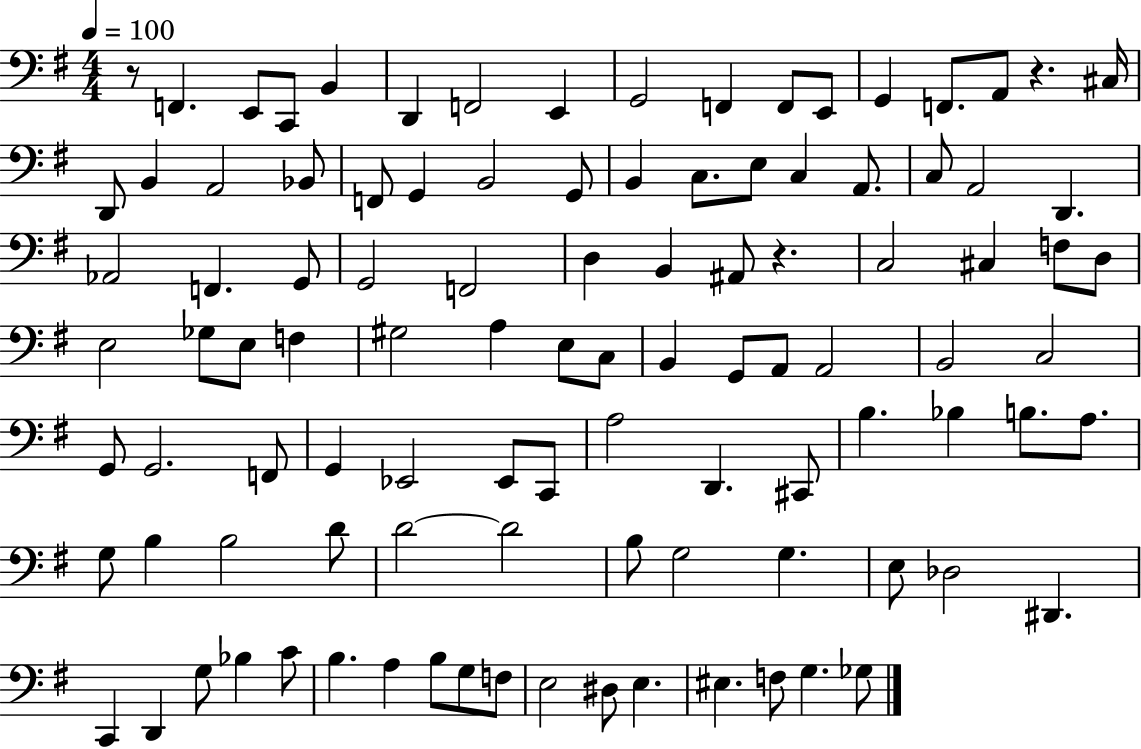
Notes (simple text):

R/e F2/q. E2/e C2/e B2/q D2/q F2/h E2/q G2/h F2/q F2/e E2/e G2/q F2/e. A2/e R/q. C#3/s D2/e B2/q A2/h Bb2/e F2/e G2/q B2/h G2/e B2/q C3/e. E3/e C3/q A2/e. C3/e A2/h D2/q. Ab2/h F2/q. G2/e G2/h F2/h D3/q B2/q A#2/e R/q. C3/h C#3/q F3/e D3/e E3/h Gb3/e E3/e F3/q G#3/h A3/q E3/e C3/e B2/q G2/e A2/e A2/h B2/h C3/h G2/e G2/h. F2/e G2/q Eb2/h Eb2/e C2/e A3/h D2/q. C#2/e B3/q. Bb3/q B3/e. A3/e. G3/e B3/q B3/h D4/e D4/h D4/h B3/e G3/h G3/q. E3/e Db3/h D#2/q. C2/q D2/q G3/e Bb3/q C4/e B3/q. A3/q B3/e G3/e F3/e E3/h D#3/e E3/q. E#3/q. F3/e G3/q. Gb3/e